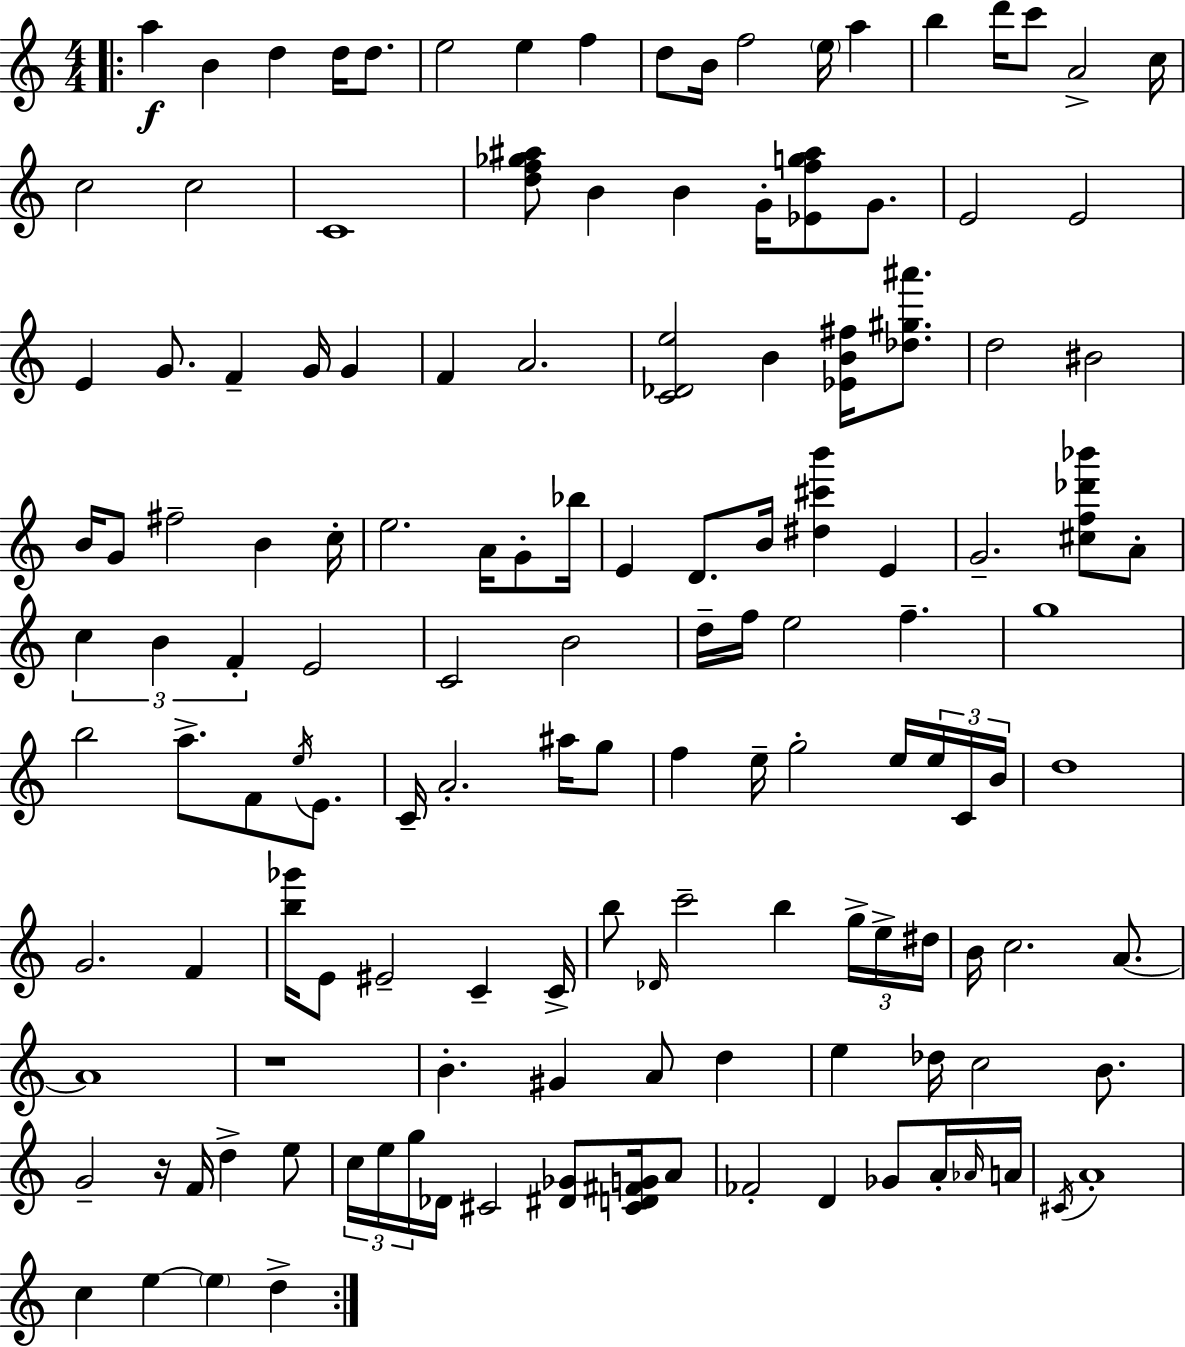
A5/q B4/q D5/q D5/s D5/e. E5/h E5/q F5/q D5/e B4/s F5/h E5/s A5/q B5/q D6/s C6/e A4/h C5/s C5/h C5/h C4/w [D5,F5,Gb5,A#5]/e B4/q B4/q G4/s [Eb4,F5,G5,A#5]/e G4/e. E4/h E4/h E4/q G4/e. F4/q G4/s G4/q F4/q A4/h. [C4,Db4,E5]/h B4/q [Eb4,B4,F#5]/s [Db5,G#5,A#6]/e. D5/h B#4/h B4/s G4/e F#5/h B4/q C5/s E5/h. A4/s G4/e Bb5/s E4/q D4/e. B4/s [D#5,C#6,B6]/q E4/q G4/h. [C#5,F5,Db6,Bb6]/e A4/e 3(C5/q B4/q F4/q) E4/h C4/h B4/h D5/s F5/s E5/h F5/q. G5/w B5/h A5/e. F4/e {E5/s} E4/e. C4/s A4/h. A#5/s G5/e F5/q E5/s G5/h E5/s 3(E5/s C4/s B4/s) D5/w G4/h. F4/q [B5,Gb6]/s E4/e E#4/h C4/q C4/s B5/e {Db4/s} C6/h B5/q 3(G5/s E5/s D#5/s) B4/s C5/h. A4/e. A4/w R/w B4/q. G#4/q A4/e D5/q E5/q Db5/s C5/h B4/e. G4/h R/s F4/s D5/q E5/e 3(C5/s E5/s G5/s) Db4/s C#4/h [D#4,Gb4]/e [C#4,D4,F#4,G4]/s A4/e Fb4/h D4/q Gb4/e A4/s {Ab4/s} A4/s {C#4/s} A4/w C5/q E5/q E5/q D5/q